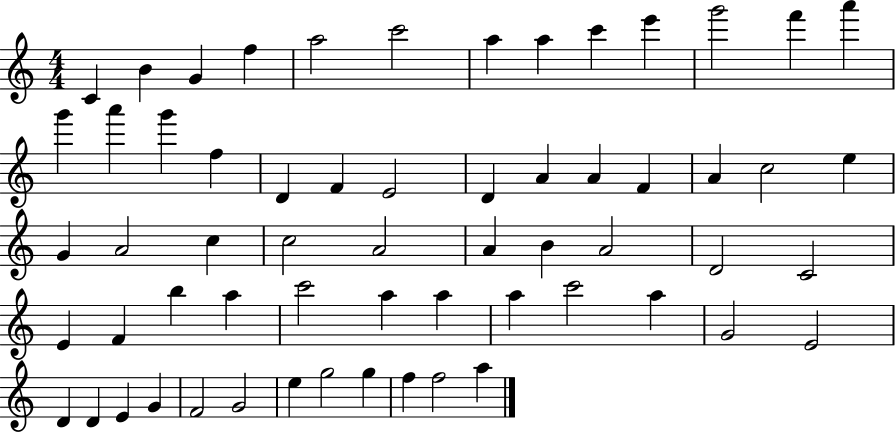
X:1
T:
M:4/4
L:1/8
K:C
C2 B2 G2 f2 | a4 c'4 | a2 a2 c'2 e'2 | g'4 f'2 a'2 |
g'2 a'2 g'2 f2 | D2 F2 E4 | D2 A2 A2 F2 | A2 c4 e2 |
G2 A4 c2 | c4 A4 | A2 B2 A4 | D4 C4 |
E2 F2 b2 a2 | c'4 a2 a2 | a2 c'4 a2 | G4 E4 |
D2 D2 E2 G2 | F4 G4 | e2 g4 g2 | f2 f4 a2 |]